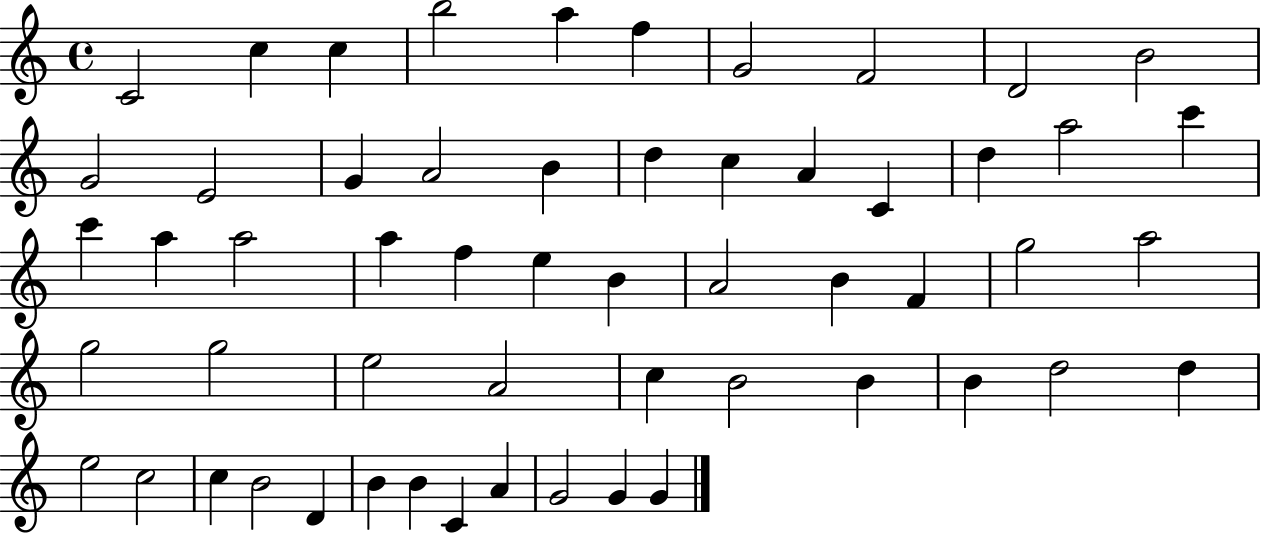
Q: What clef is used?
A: treble